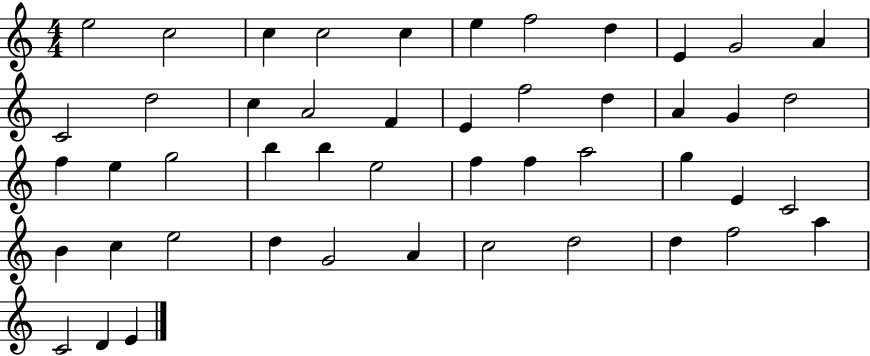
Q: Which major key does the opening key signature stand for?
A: C major